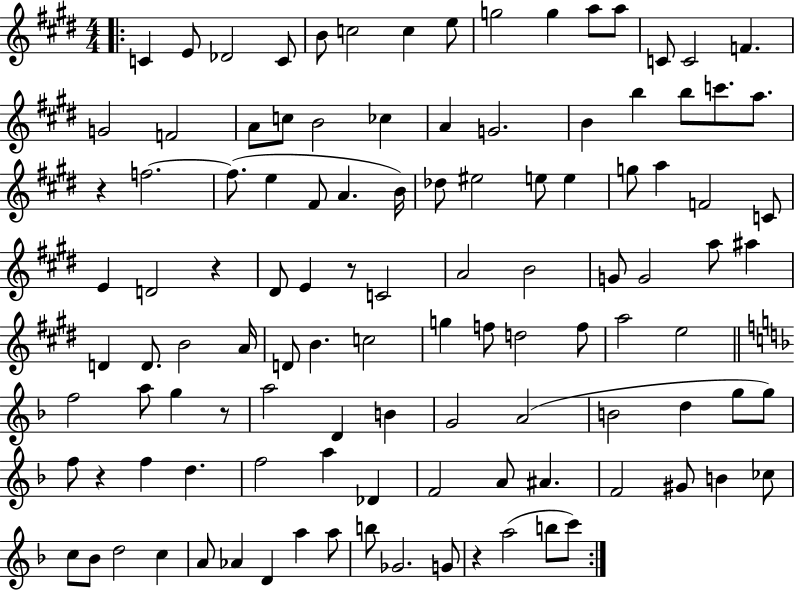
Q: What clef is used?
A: treble